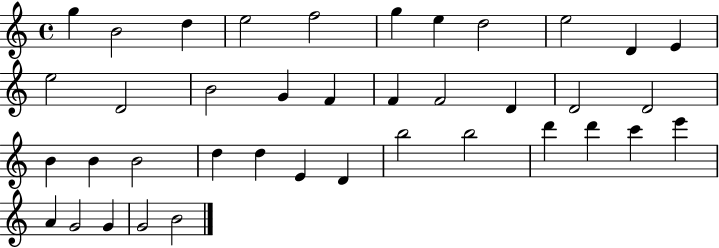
G5/q B4/h D5/q E5/h F5/h G5/q E5/q D5/h E5/h D4/q E4/q E5/h D4/h B4/h G4/q F4/q F4/q F4/h D4/q D4/h D4/h B4/q B4/q B4/h D5/q D5/q E4/q D4/q B5/h B5/h D6/q D6/q C6/q E6/q A4/q G4/h G4/q G4/h B4/h